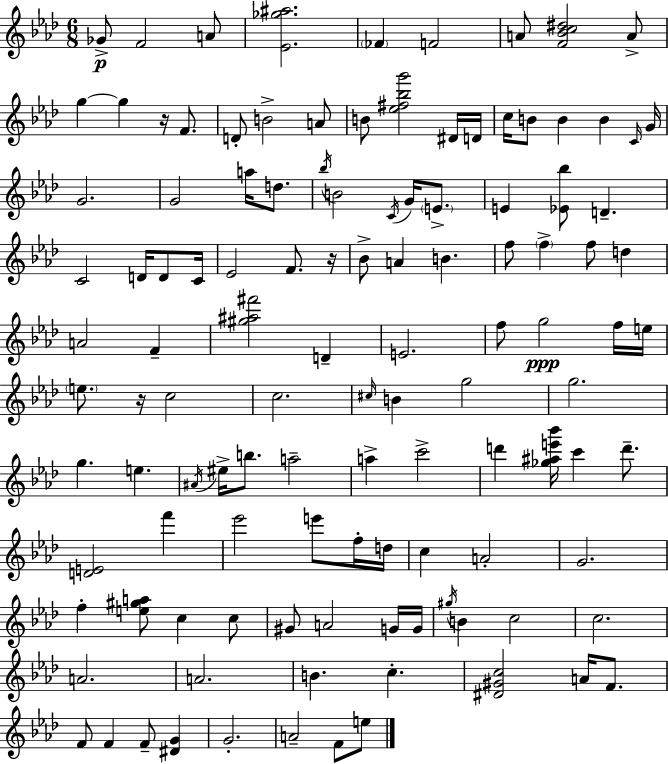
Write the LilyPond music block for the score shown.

{
  \clef treble
  \numericTimeSignature
  \time 6/8
  \key f \minor
  ges'8->\p f'2 a'8 | <ees' ges'' ais''>2. | \parenthesize fes'4 f'2 | a'8 <f' bes' c'' dis''>2 a'8-> | \break g''4~ g''4 r16 f'8. | d'8-. b'2-> a'8 | b'8 <ees'' fis'' bes'' g'''>2 dis'16 d'16 | c''16 b'8 b'4 b'4 \grace { c'16 } g'16 | \break g'2. | g'2 a''16 d''8. | \acciaccatura { bes''16 } b'2 \acciaccatura { c'16 } g'16 \parenthesize e'8.-> | e'4 <ees' bes''>8 d'4.-- | \break c'2 d'16 d'8 c'16 | ees'2 f'8. r16 | bes'8-> a'4 b'4. | f''8 \parenthesize f''4-> f''8 d''4 | \break a'2 f'4-- | <gis'' ais'' fis'''>2 d'4-- | e'2. | f''8 g''2\ppp f''16 e''16 | \break \parenthesize e''8. r16 c''2 | c''2. | \grace { cis''16 } b'4 g''2 | g''2. | \break g''4. e''4. | \acciaccatura { ais'16 } eis''16-> b''8. a''2-- | a''4-> c'''2-> | d'''4 <ges'' ais'' e''' bes'''>16 c'''4 d'''8.-- | \break <d' e'>2 f'''4 | ees'''2 e'''8 f''16-. d''16 | c''4 a'2-. | g'2. | \break f''4-. <e'' gis'' a''>8 c''4 c''8 | gis'8 a'2 g'16 g'16 | \acciaccatura { gis''16 } b'4 c''2 | c''2. | \break a'2. | a'2. | b'4. c''4.-. | <dis' gis' c''>2 a'16 f'8. | \break f'8 f'4 f'8-- <dis' g'>4 | g'2.-. | a'2-- f'8 e''8 | \bar "|."
}